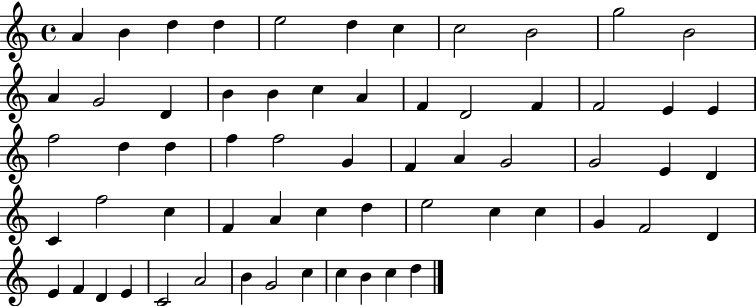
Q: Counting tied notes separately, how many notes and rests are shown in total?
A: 62